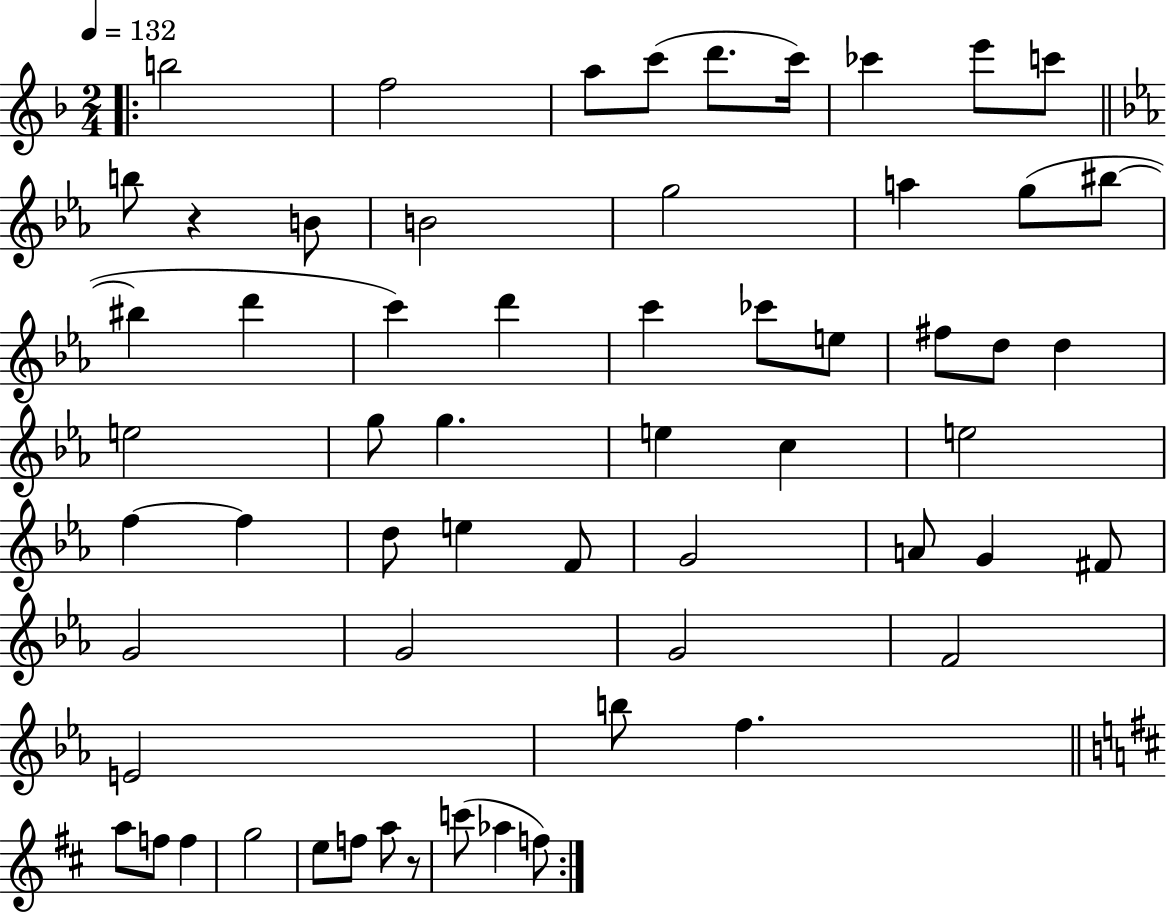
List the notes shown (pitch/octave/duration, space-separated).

B5/h F5/h A5/e C6/e D6/e. C6/s Cb6/q E6/e C6/e B5/e R/q B4/e B4/h G5/h A5/q G5/e B#5/e B#5/q D6/q C6/q D6/q C6/q Cb6/e E5/e F#5/e D5/e D5/q E5/h G5/e G5/q. E5/q C5/q E5/h F5/q F5/q D5/e E5/q F4/e G4/h A4/e G4/q F#4/e G4/h G4/h G4/h F4/h E4/h B5/e F5/q. A5/e F5/e F5/q G5/h E5/e F5/e A5/e R/e C6/e Ab5/q F5/e